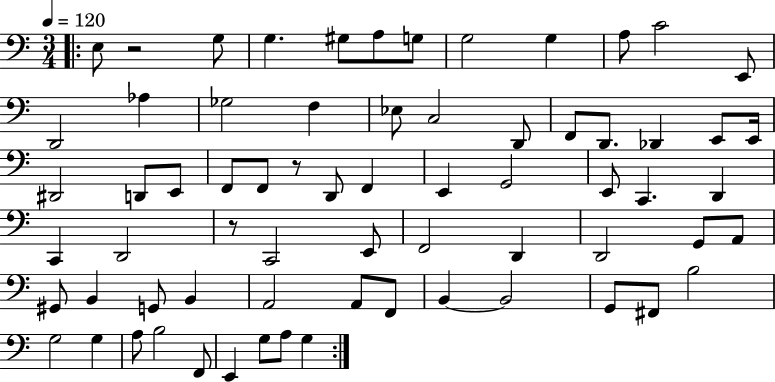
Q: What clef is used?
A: bass